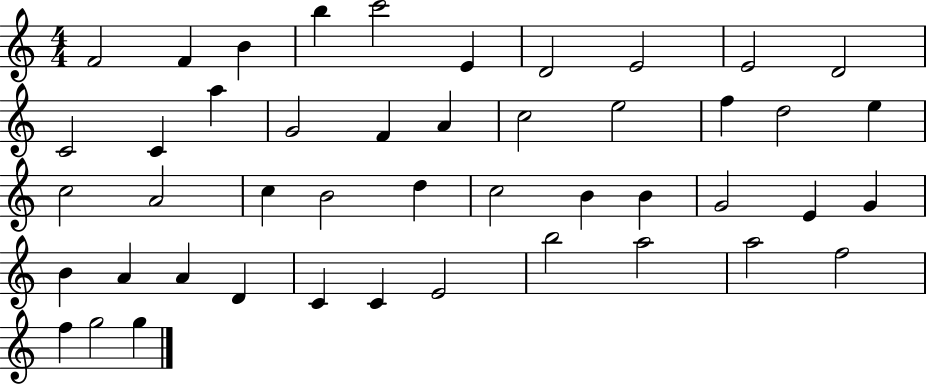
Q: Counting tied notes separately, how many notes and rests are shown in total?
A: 46